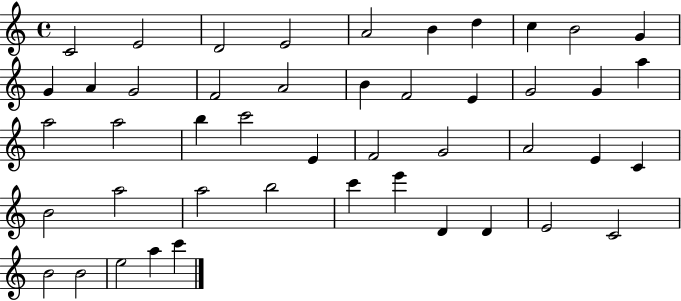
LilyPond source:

{
  \clef treble
  \time 4/4
  \defaultTimeSignature
  \key c \major
  c'2 e'2 | d'2 e'2 | a'2 b'4 d''4 | c''4 b'2 g'4 | \break g'4 a'4 g'2 | f'2 a'2 | b'4 f'2 e'4 | g'2 g'4 a''4 | \break a''2 a''2 | b''4 c'''2 e'4 | f'2 g'2 | a'2 e'4 c'4 | \break b'2 a''2 | a''2 b''2 | c'''4 e'''4 d'4 d'4 | e'2 c'2 | \break b'2 b'2 | e''2 a''4 c'''4 | \bar "|."
}